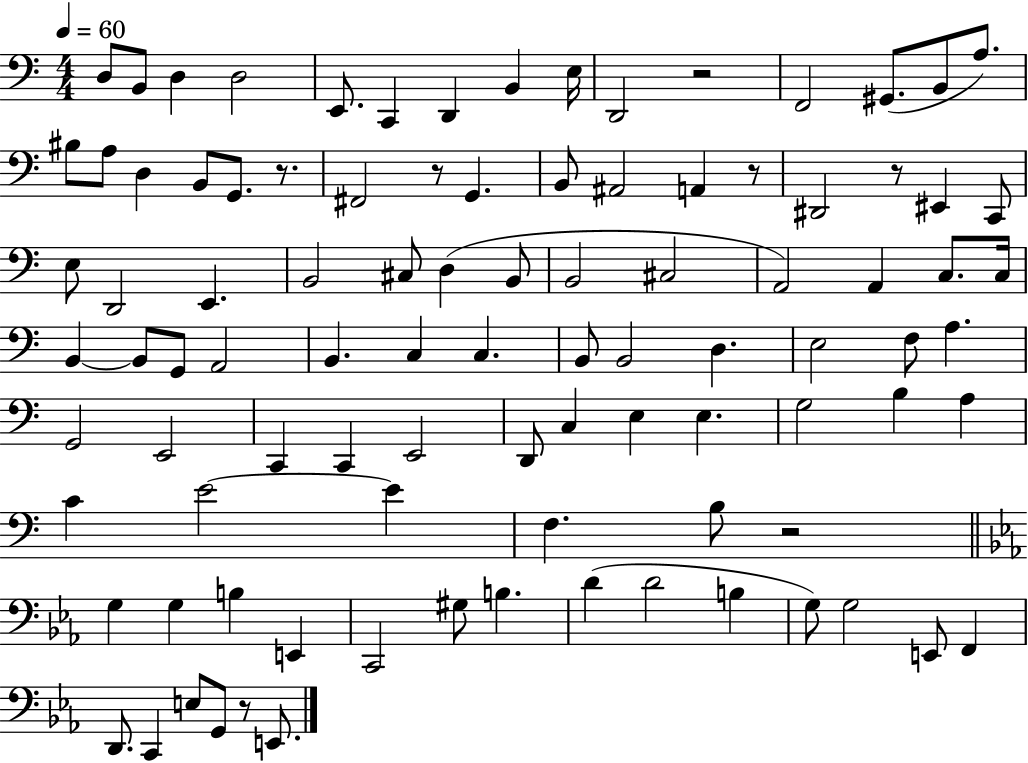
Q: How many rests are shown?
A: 7